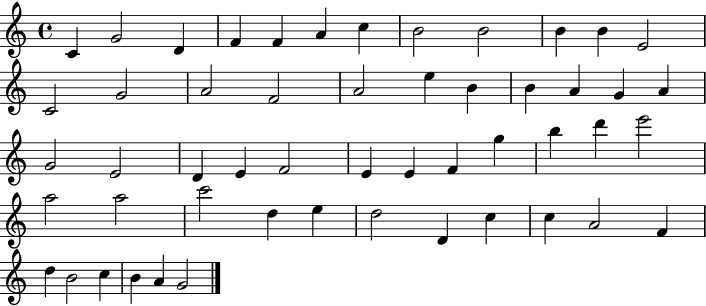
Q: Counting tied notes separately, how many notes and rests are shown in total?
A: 52